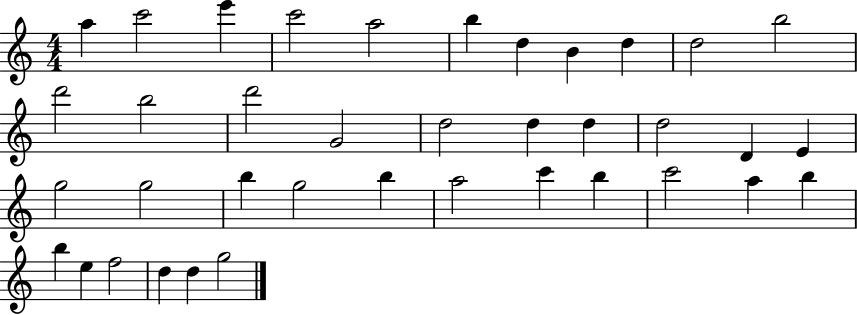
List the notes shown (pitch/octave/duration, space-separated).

A5/q C6/h E6/q C6/h A5/h B5/q D5/q B4/q D5/q D5/h B5/h D6/h B5/h D6/h G4/h D5/h D5/q D5/q D5/h D4/q E4/q G5/h G5/h B5/q G5/h B5/q A5/h C6/q B5/q C6/h A5/q B5/q B5/q E5/q F5/h D5/q D5/q G5/h